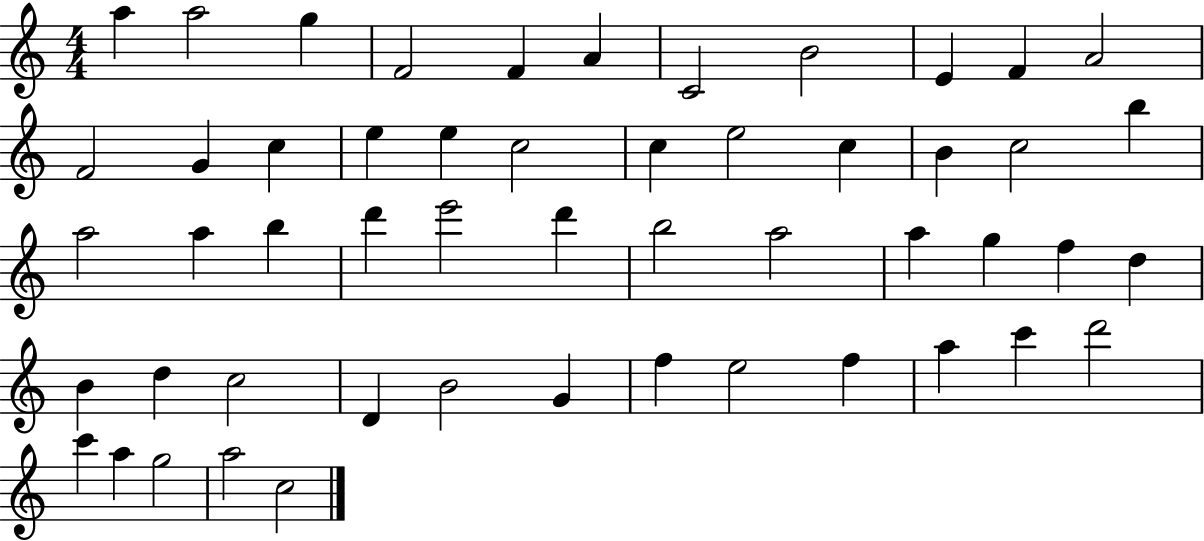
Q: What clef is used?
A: treble